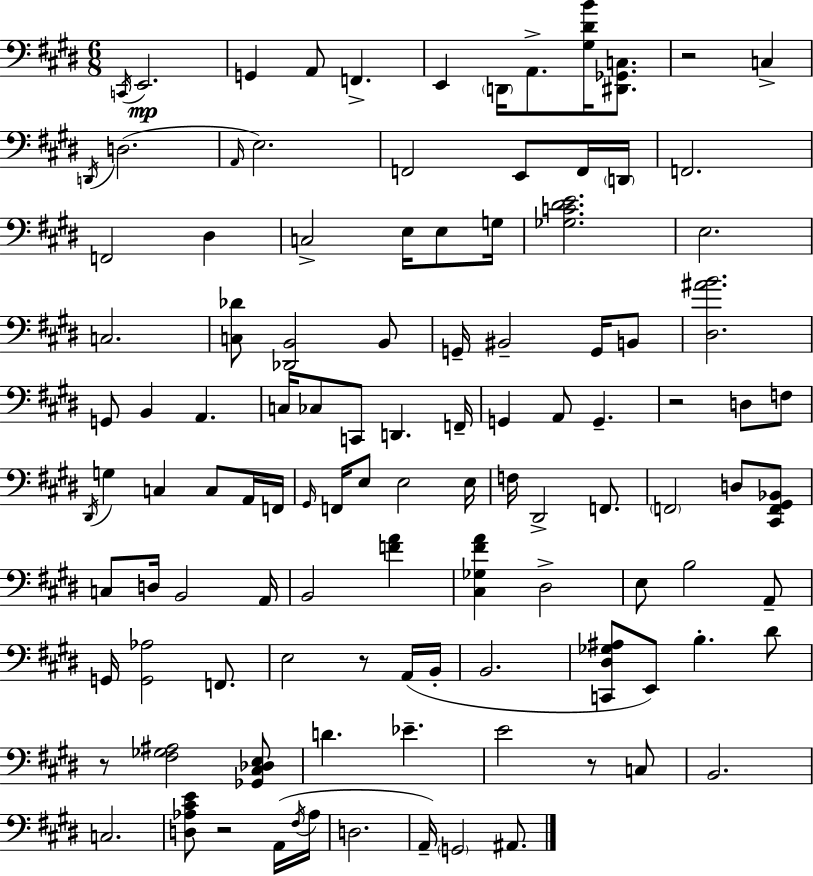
{C2/s} E2/h. G2/q A2/e F2/q. E2/q D2/s A2/e. [G#3,D#4,B4]/s [D#2,Gb2,C3]/e. R/h C3/q {D2/s} D3/h. {A2/s} E3/h. F2/h E2/e F2/s D2/s F2/h. F2/h D#3/q C3/h E3/s E3/e G3/s [Gb3,C4,D#4,E4]/h. E3/h. C3/h. [C3,Db4]/e [Db2,B2]/h B2/e G2/s B#2/h G2/s B2/e [D#3,A#4,B4]/h. G2/e B2/q A2/q. C3/s Cb3/e C2/e D2/q. F2/s G2/q A2/e G2/q. R/h D3/e F3/e {D#2/s} G3/q C3/q C3/e A2/s F2/s {G#2/s} F2/s E3/e E3/h E3/s F3/s D#2/h F2/e. F2/h D3/e [C#2,F2,G#2,Bb2]/e C3/e D3/s B2/h A2/s B2/h [F4,A4]/q [C#3,Gb3,F#4,A4]/q D#3/h E3/e B3/h A2/e G2/s [G2,Ab3]/h F2/e. E3/h R/e A2/s B2/s B2/h. [C2,D#3,Gb3,A#3]/e E2/e B3/q. D#4/e R/e [F#3,Gb3,A#3]/h [Gb2,C#3,Db3,E3]/e D4/q. Eb4/q. E4/h R/e C3/e B2/h. C3/h. [D3,Ab3,C#4,E4]/e R/h A2/s {F#3/s} Ab3/s D3/h. A2/s G2/h A#2/e.